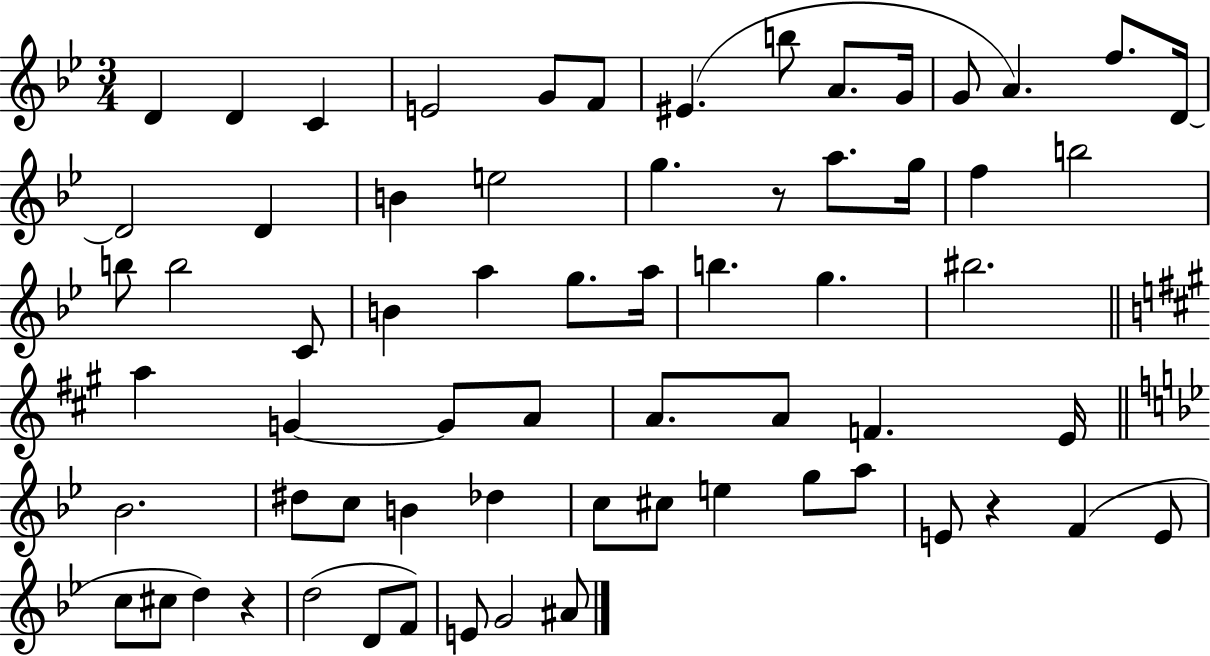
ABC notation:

X:1
T:
M:3/4
L:1/8
K:Bb
D2 D2 C2 | =E4 G F | (^E3 =b A3/2 G/2 | G A3) f3/2 D/2- |
D4 D2 | =B2 =e4 | g3 z a3/2 g/2 | f2 =b4 |
=b =b4 C | =B2 a2 g3/2 a/2 | =b3 g3 | ^b6 ||
K:A
a2 =G2- =G A | A3/2 A =F3 E/2 ||
K:Bb
B6 | ^d c =B2 _d2 | c ^c =e2 g a | =E z2 (F2 =E |
c ^c d2) z2 | (d4 D F) | =E G4 ^A |]